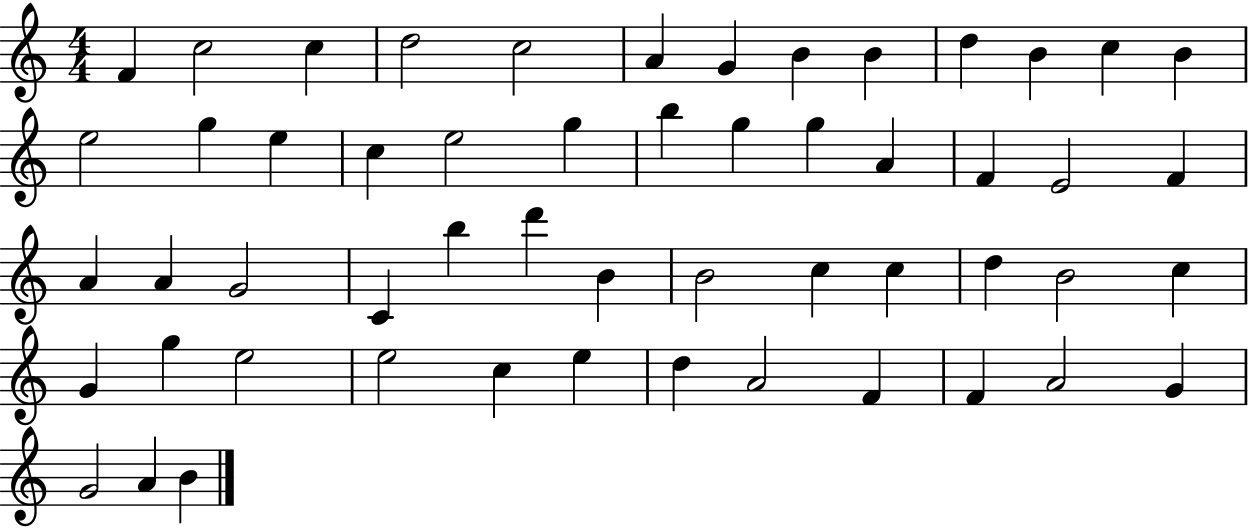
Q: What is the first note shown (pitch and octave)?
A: F4